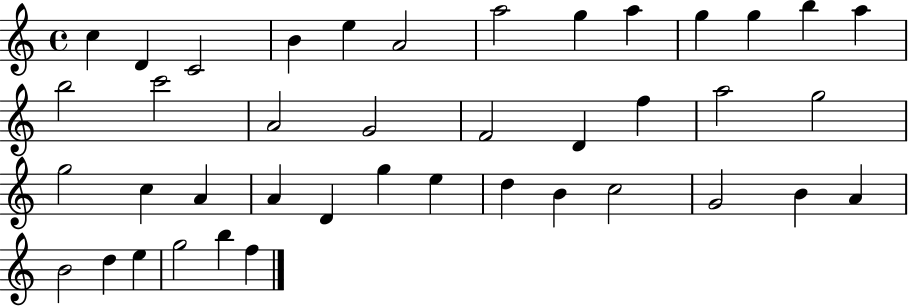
{
  \clef treble
  \time 4/4
  \defaultTimeSignature
  \key c \major
  c''4 d'4 c'2 | b'4 e''4 a'2 | a''2 g''4 a''4 | g''4 g''4 b''4 a''4 | \break b''2 c'''2 | a'2 g'2 | f'2 d'4 f''4 | a''2 g''2 | \break g''2 c''4 a'4 | a'4 d'4 g''4 e''4 | d''4 b'4 c''2 | g'2 b'4 a'4 | \break b'2 d''4 e''4 | g''2 b''4 f''4 | \bar "|."
}